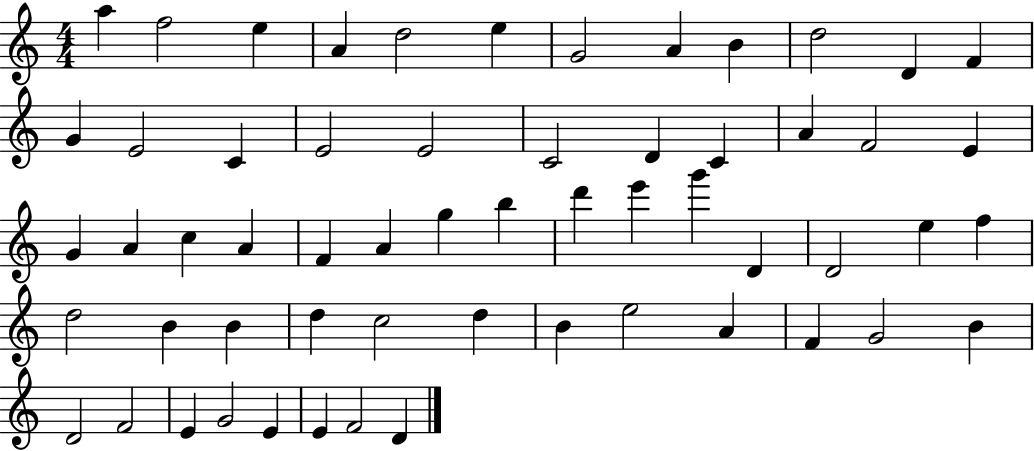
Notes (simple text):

A5/q F5/h E5/q A4/q D5/h E5/q G4/h A4/q B4/q D5/h D4/q F4/q G4/q E4/h C4/q E4/h E4/h C4/h D4/q C4/q A4/q F4/h E4/q G4/q A4/q C5/q A4/q F4/q A4/q G5/q B5/q D6/q E6/q G6/q D4/q D4/h E5/q F5/q D5/h B4/q B4/q D5/q C5/h D5/q B4/q E5/h A4/q F4/q G4/h B4/q D4/h F4/h E4/q G4/h E4/q E4/q F4/h D4/q